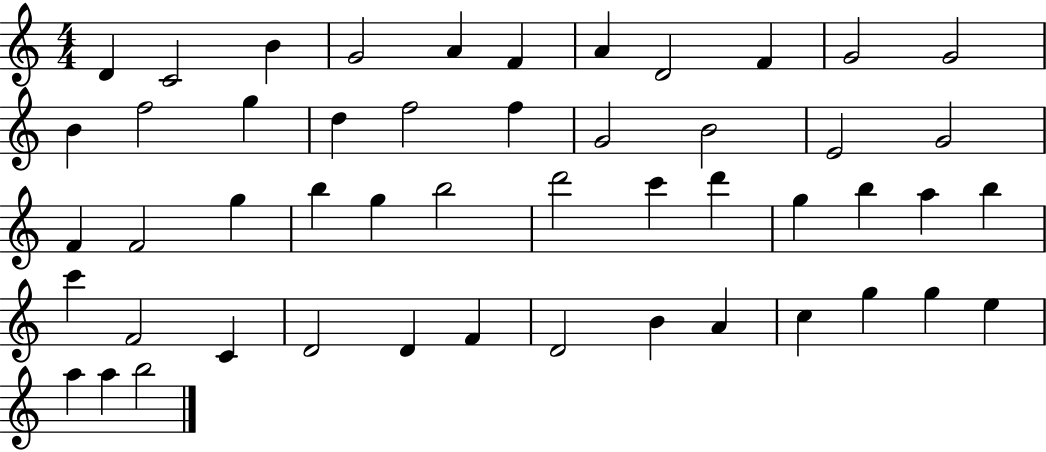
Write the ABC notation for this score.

X:1
T:
M:4/4
L:1/8
K:C
D2 C4 B2 | G4 A2 F2 | A2 D4 F2 | G4 G4 |
B2 f4 g2 | d2 f4 f2 | G4 B4 | E4 G4 |
F2 F4 g2 | b2 g2 b4 | d'4 c'2 d'2 | g2 b2 a2 b2 |
c'2 F4 C2 | D4 D2 F2 | D4 B2 A2 | c2 g2 g2 e2 |
a2 a2 b4 |]